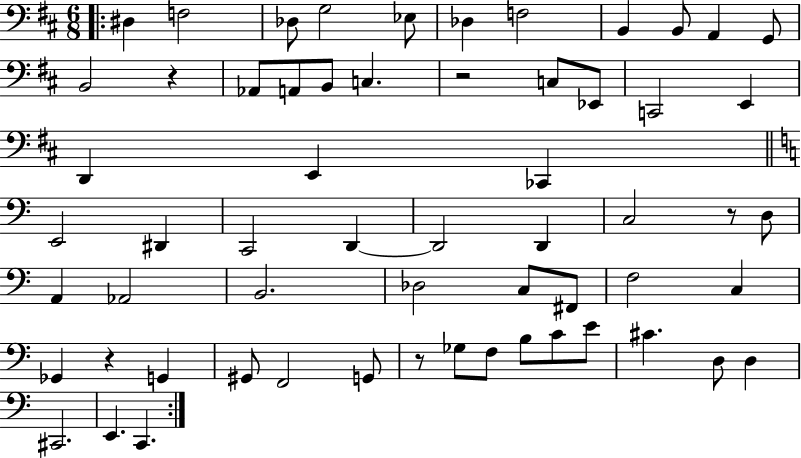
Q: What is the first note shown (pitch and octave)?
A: D#3